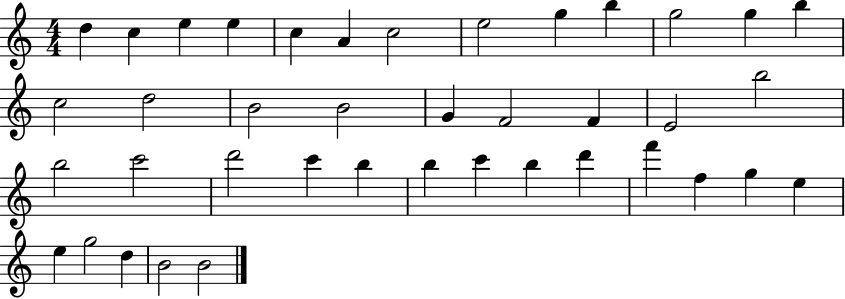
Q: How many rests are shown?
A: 0